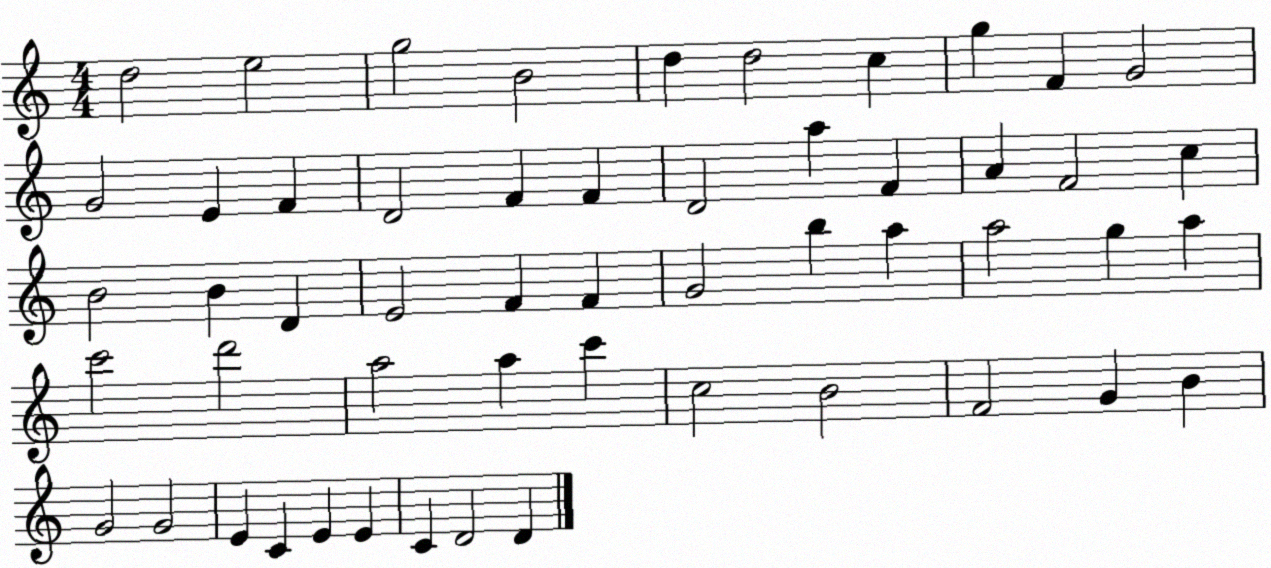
X:1
T:
M:4/4
L:1/8
K:C
d4 e4 | g4 B4 | d2 d4 c2 | g2 F2 G4 |
G4 E2 F2 | D4 F2 F2 | D4 a2 F2 | A2 F4 c2 |
B4 B2 D2 | E4 F2 F2 | G4 b2 a2 | a4 g2 a2 |
c'4 d'4 | a4 a2 c'2 | c4 B4 | F4 G2 B2 |
G4 G4 | E2 C2 E2 E2 | C2 D4 D2 |]